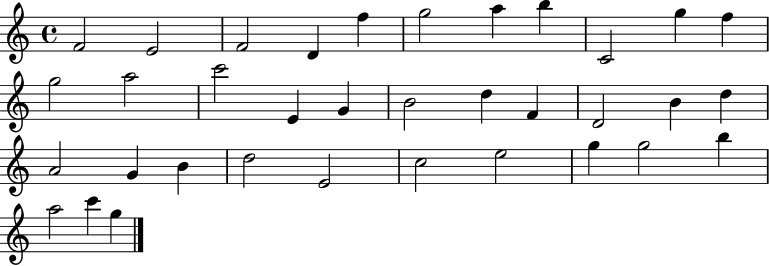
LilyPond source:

{
  \clef treble
  \time 4/4
  \defaultTimeSignature
  \key c \major
  f'2 e'2 | f'2 d'4 f''4 | g''2 a''4 b''4 | c'2 g''4 f''4 | \break g''2 a''2 | c'''2 e'4 g'4 | b'2 d''4 f'4 | d'2 b'4 d''4 | \break a'2 g'4 b'4 | d''2 e'2 | c''2 e''2 | g''4 g''2 b''4 | \break a''2 c'''4 g''4 | \bar "|."
}